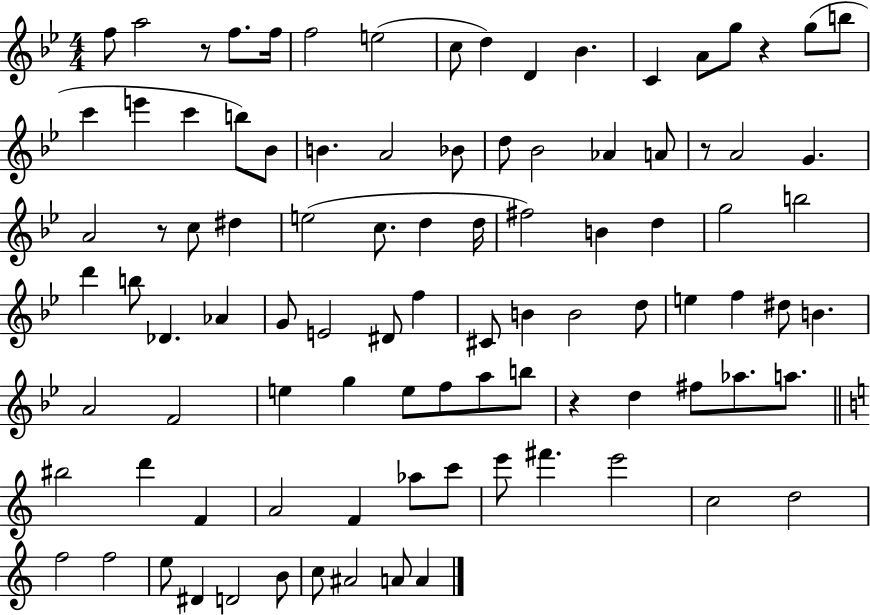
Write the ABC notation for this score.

X:1
T:
M:4/4
L:1/8
K:Bb
f a4 z f3/2 f/2 | f4 (=e4 | c d2) D2 B3 | C2 A g z2 (g =b |
c'2 =e'2 c'2 =b) _B | =B3 A4 _B | d B4 _A2 =A | z A4 G3 |
A4 z c ^d2 | (=e4 c3/2 d2 d/2 | ^f4) =B2 d2 | g4 =b4 |
d'2 =b _D3 _A2 | G =E4 ^D f2 | ^C =B2 =B4 d | =e2 f2 ^d =B3 |
A4 F4 | =e2 g2 =e f a =b | z2 d2 ^f _a3/2 =a3/2 ||
K:C
^b4 d'2 F2 | A4 F2 _a c' | e' ^f'3 e'4 | c4 d4 |
f4 f4 | e ^D2 =D4 B | c ^A4 =A =A2 |]